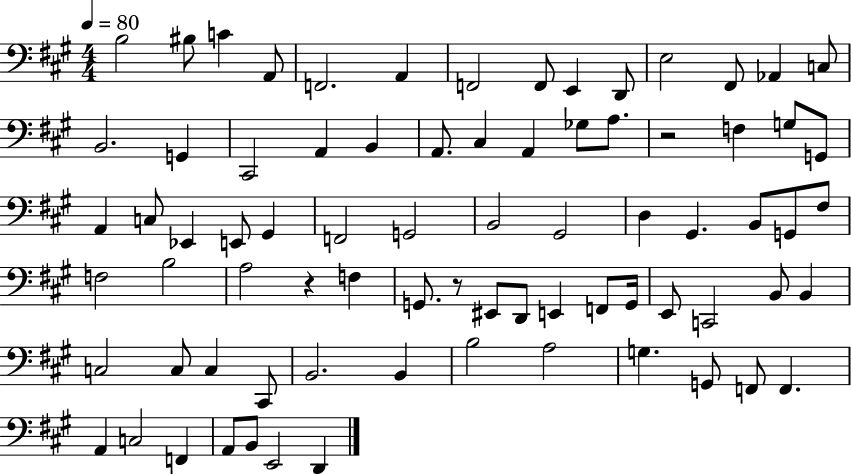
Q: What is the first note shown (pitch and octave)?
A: B3